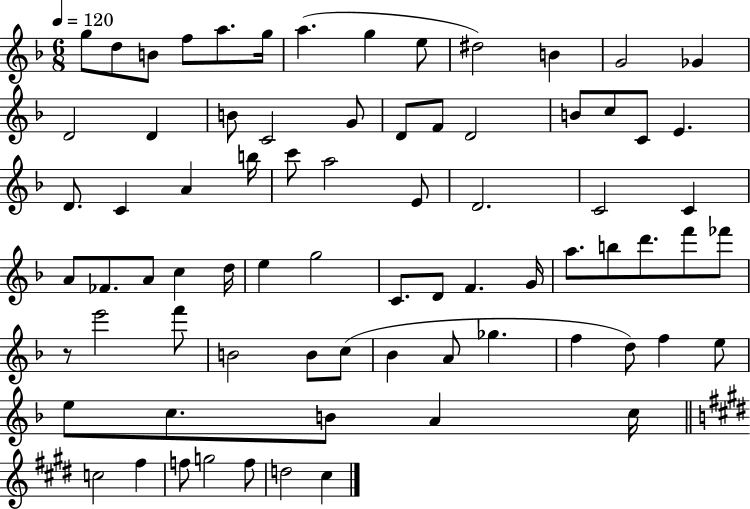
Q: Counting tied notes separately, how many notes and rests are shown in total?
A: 76